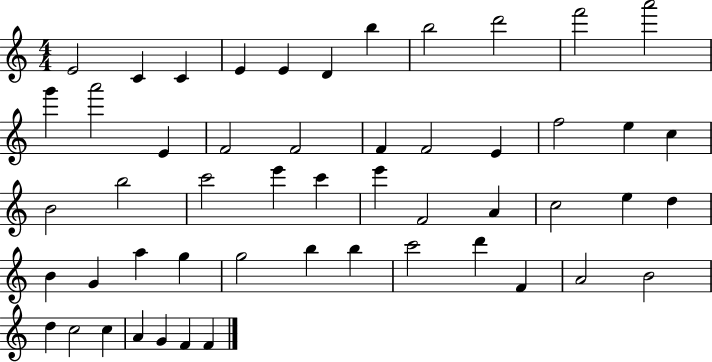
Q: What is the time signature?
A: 4/4